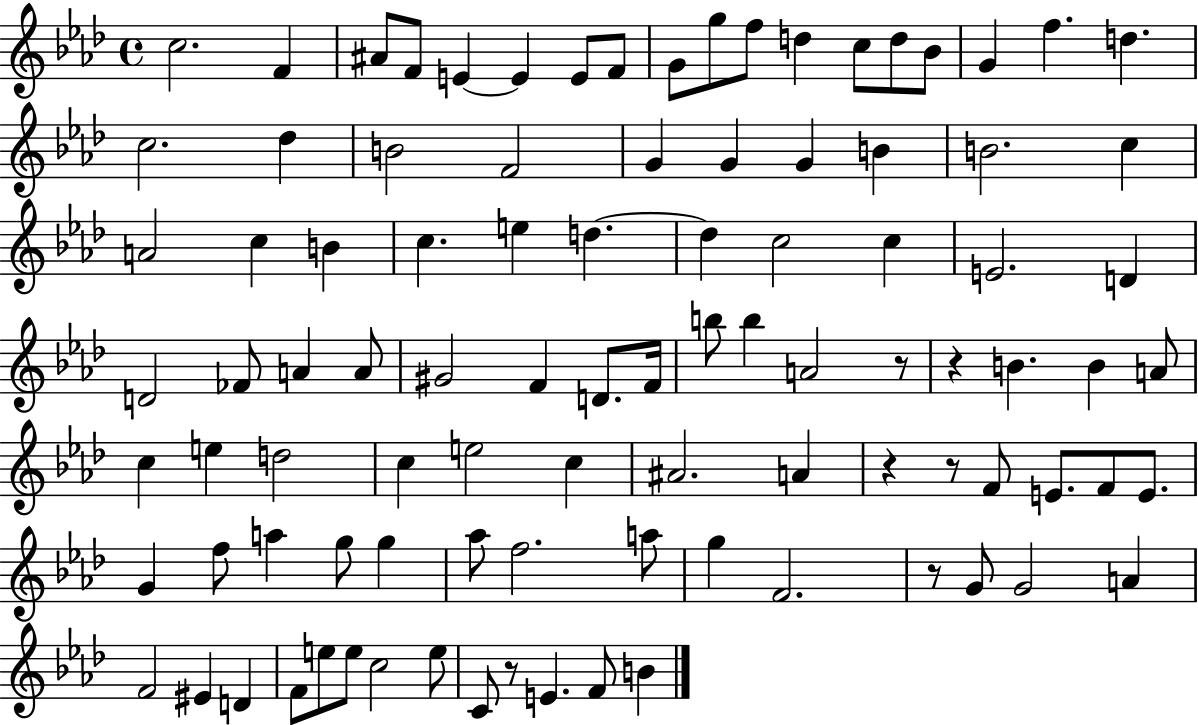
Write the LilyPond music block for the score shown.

{
  \clef treble
  \time 4/4
  \defaultTimeSignature
  \key aes \major
  c''2. f'4 | ais'8 f'8 e'4~ e'4 e'8 f'8 | g'8 g''8 f''8 d''4 c''8 d''8 bes'8 | g'4 f''4. d''4. | \break c''2. des''4 | b'2 f'2 | g'4 g'4 g'4 b'4 | b'2. c''4 | \break a'2 c''4 b'4 | c''4. e''4 d''4.~ | d''4 c''2 c''4 | e'2. d'4 | \break d'2 fes'8 a'4 a'8 | gis'2 f'4 d'8. f'16 | b''8 b''4 a'2 r8 | r4 b'4. b'4 a'8 | \break c''4 e''4 d''2 | c''4 e''2 c''4 | ais'2. a'4 | r4 r8 f'8 e'8. f'8 e'8. | \break g'4 f''8 a''4 g''8 g''4 | aes''8 f''2. a''8 | g''4 f'2. | r8 g'8 g'2 a'4 | \break f'2 eis'4 d'4 | f'8 e''8 e''8 c''2 e''8 | c'8 r8 e'4. f'8 b'4 | \bar "|."
}